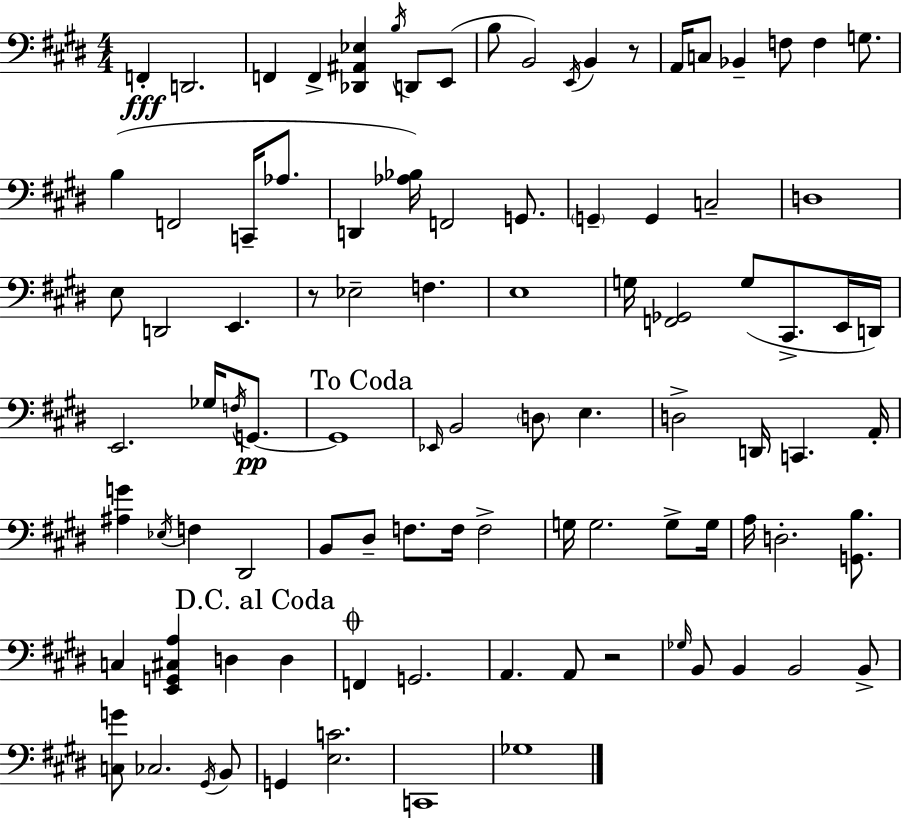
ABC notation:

X:1
T:
M:4/4
L:1/8
K:E clef=bass
!fff!.=F,,2 =D,,6 | =F,,2 !accent!=F,,2 [_D,,^A,,_E,]2 {/B,/2} =D,, (=E,, | B, B,,4) {/E,,/2} B,,2 z | A,,/2 =C, !tenuto!_B,,2 =F, =F,2 =G,3/2 |
(B,2 =F,,4 !tenuto!=C,,/2 _A,3/2 | =D,,2 [_A,_B,]/2) =F,,4 =G,,3/2 | !tenuto!=G,,2 =G,,2 !tenuto!=C,4 | =D,8 |
E, =D,,4 E,,3 | z !tenuto!_E,4 =F,3 | E,8 | =G,/2 [=F,,_G,,]4 (=G, !accent!C,,3/2 E,,/2 =D,,/2) |
E,,6 _G,/2 {/=F,/2} !pp!=G,,3/2- | =G,,8 "^To Coda"| {_E,,/2} B,,4 =D, =E,3 | !accent!=D,4 =D,,/2 =C,,3 .A,,/2 |
[^A,=G]2 {/_E,/2} =F,2 D,,4 | B,, !tenuto!D, =F,3/2 =F,/2 !accent!=F,4 | =G,/2 =G,6 !accent!=G, =G,/2 | A,/2 .=D,6 [=G,,B,]3/2 |
=C,2 [E,,=G,,^C,A,]2 =D,2 =D,2 "^D.C. al Coda"| !coda!=F,,2 =G,,6 | A,,3 A,, z4 | {_G,/2} B,, B,,2 B,,4 !accent!B,, |
[=C,=G] _C,6 {/^G,,/2} B,, | =G,,2 [E,=C]6 | =C,,8 | _G,8 |]